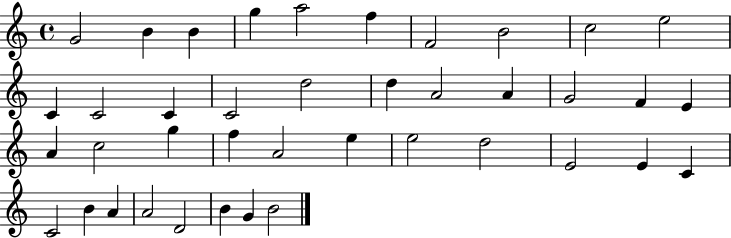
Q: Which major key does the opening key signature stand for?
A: C major